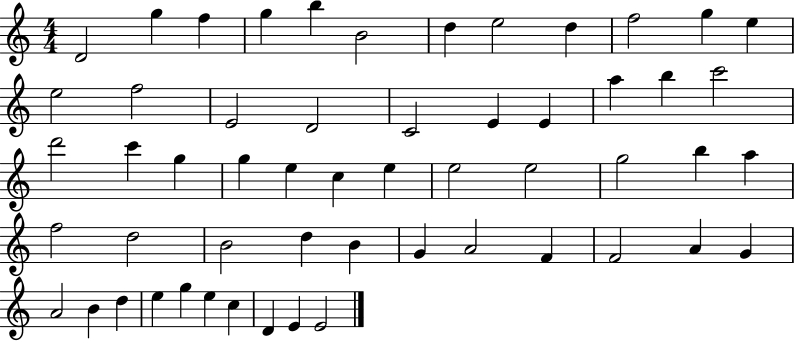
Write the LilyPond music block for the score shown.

{
  \clef treble
  \numericTimeSignature
  \time 4/4
  \key c \major
  d'2 g''4 f''4 | g''4 b''4 b'2 | d''4 e''2 d''4 | f''2 g''4 e''4 | \break e''2 f''2 | e'2 d'2 | c'2 e'4 e'4 | a''4 b''4 c'''2 | \break d'''2 c'''4 g''4 | g''4 e''4 c''4 e''4 | e''2 e''2 | g''2 b''4 a''4 | \break f''2 d''2 | b'2 d''4 b'4 | g'4 a'2 f'4 | f'2 a'4 g'4 | \break a'2 b'4 d''4 | e''4 g''4 e''4 c''4 | d'4 e'4 e'2 | \bar "|."
}